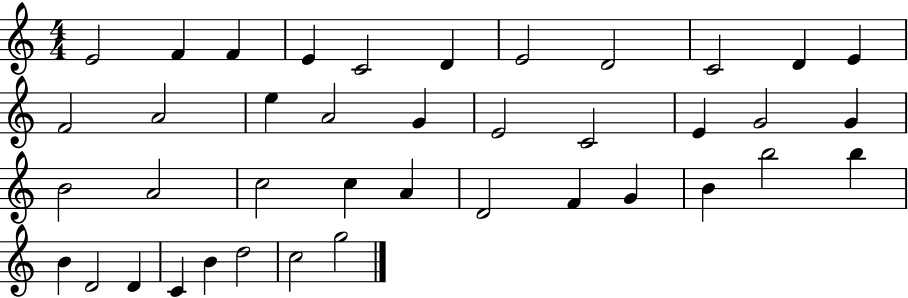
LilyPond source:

{
  \clef treble
  \numericTimeSignature
  \time 4/4
  \key c \major
  e'2 f'4 f'4 | e'4 c'2 d'4 | e'2 d'2 | c'2 d'4 e'4 | \break f'2 a'2 | e''4 a'2 g'4 | e'2 c'2 | e'4 g'2 g'4 | \break b'2 a'2 | c''2 c''4 a'4 | d'2 f'4 g'4 | b'4 b''2 b''4 | \break b'4 d'2 d'4 | c'4 b'4 d''2 | c''2 g''2 | \bar "|."
}